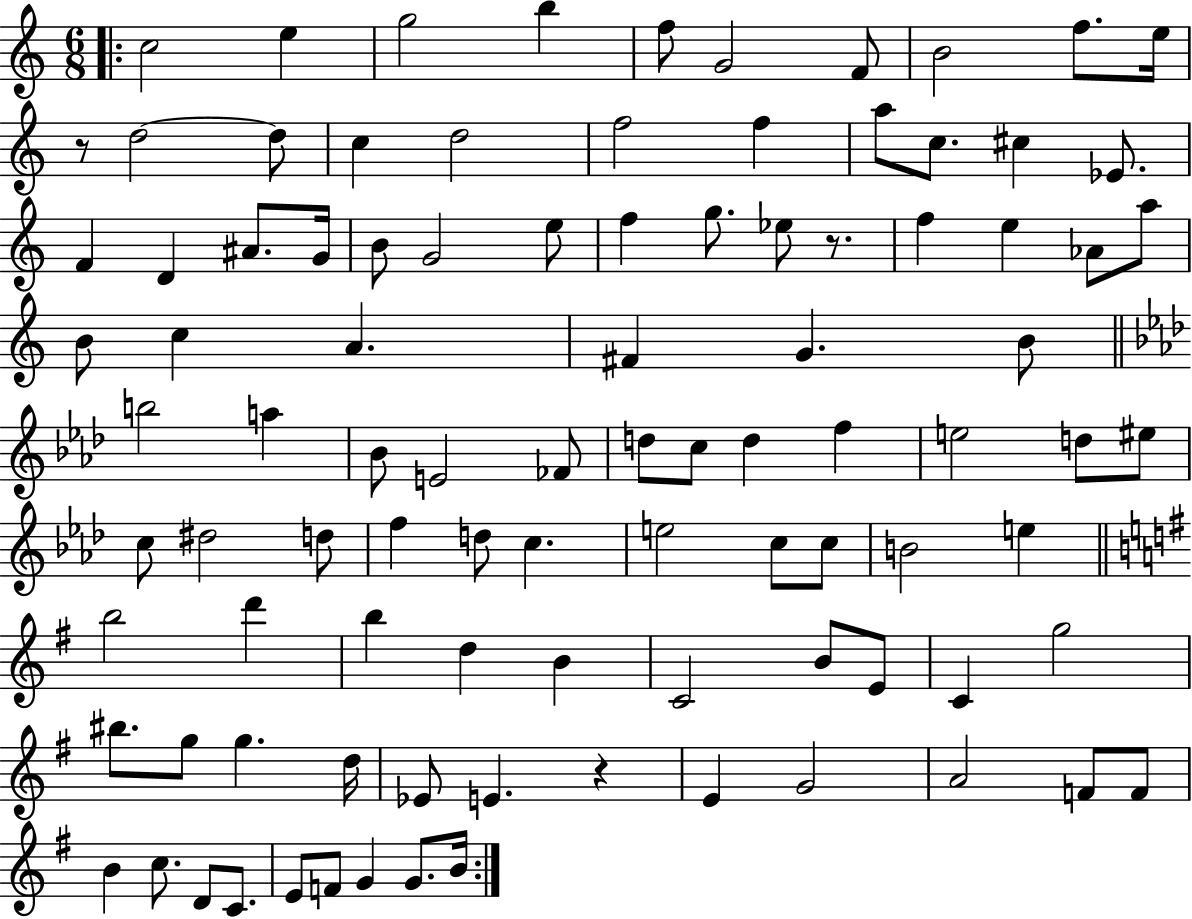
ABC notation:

X:1
T:
M:6/8
L:1/8
K:C
|: c4 e2 | g4 b2 | f G4 F | B4 f3/2 e/2 |
z d4- d | c2 d4 | f4 f2 | a c3/2 ^c2 _E3/2 |
F2 D2 ^A3/2 G/2 | B G4 e | f2 g3/2 _e z3/2 | f2 e2 _A =a |
B c2 A3 | ^F2 G3 B ||
K:Ab
=b4 =a2 | B =E4 _F | =d c =d2 f2 | =e4 =d ^e |
c ^d4 =d | f2 =d c3 | =e4 c c | =B4 =e2 ||
K:G
b4 d'2 | b2 d2 B2 | C4 B E | C2 g4 |
^b3/2 g g3 d/2 | _E =E3 z2 | E2 G4 | A4 =F =F |
B2 c3/2 D C3/2 | E =F G2 G3/2 B/2 :|